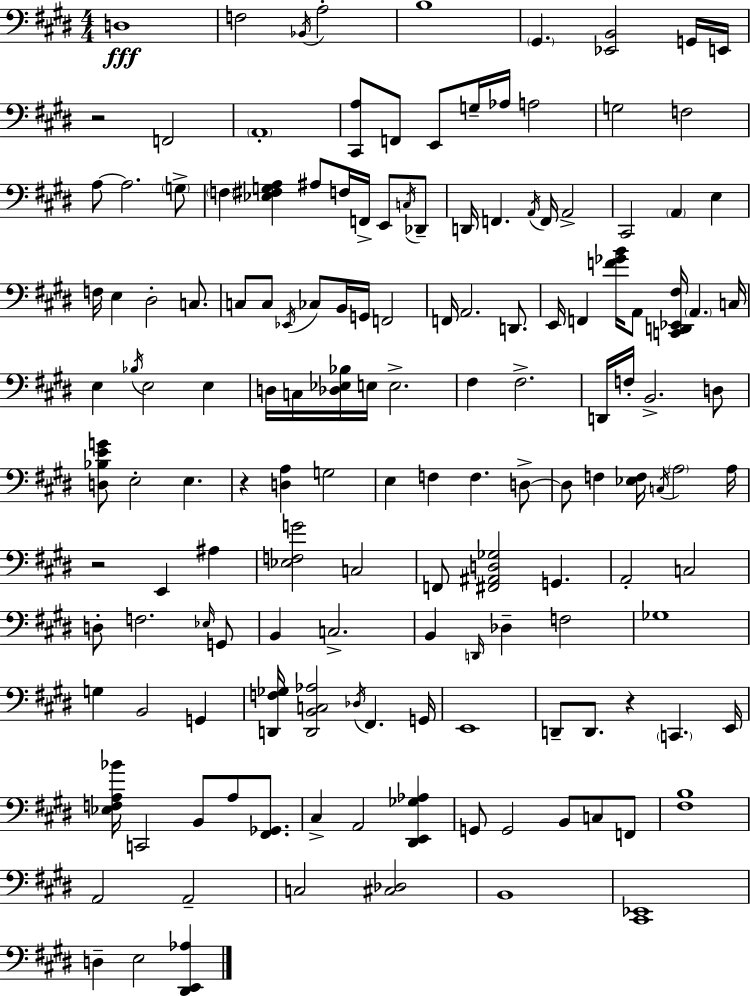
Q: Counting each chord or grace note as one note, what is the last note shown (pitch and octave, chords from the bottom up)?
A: [D#2,E2,Ab3]